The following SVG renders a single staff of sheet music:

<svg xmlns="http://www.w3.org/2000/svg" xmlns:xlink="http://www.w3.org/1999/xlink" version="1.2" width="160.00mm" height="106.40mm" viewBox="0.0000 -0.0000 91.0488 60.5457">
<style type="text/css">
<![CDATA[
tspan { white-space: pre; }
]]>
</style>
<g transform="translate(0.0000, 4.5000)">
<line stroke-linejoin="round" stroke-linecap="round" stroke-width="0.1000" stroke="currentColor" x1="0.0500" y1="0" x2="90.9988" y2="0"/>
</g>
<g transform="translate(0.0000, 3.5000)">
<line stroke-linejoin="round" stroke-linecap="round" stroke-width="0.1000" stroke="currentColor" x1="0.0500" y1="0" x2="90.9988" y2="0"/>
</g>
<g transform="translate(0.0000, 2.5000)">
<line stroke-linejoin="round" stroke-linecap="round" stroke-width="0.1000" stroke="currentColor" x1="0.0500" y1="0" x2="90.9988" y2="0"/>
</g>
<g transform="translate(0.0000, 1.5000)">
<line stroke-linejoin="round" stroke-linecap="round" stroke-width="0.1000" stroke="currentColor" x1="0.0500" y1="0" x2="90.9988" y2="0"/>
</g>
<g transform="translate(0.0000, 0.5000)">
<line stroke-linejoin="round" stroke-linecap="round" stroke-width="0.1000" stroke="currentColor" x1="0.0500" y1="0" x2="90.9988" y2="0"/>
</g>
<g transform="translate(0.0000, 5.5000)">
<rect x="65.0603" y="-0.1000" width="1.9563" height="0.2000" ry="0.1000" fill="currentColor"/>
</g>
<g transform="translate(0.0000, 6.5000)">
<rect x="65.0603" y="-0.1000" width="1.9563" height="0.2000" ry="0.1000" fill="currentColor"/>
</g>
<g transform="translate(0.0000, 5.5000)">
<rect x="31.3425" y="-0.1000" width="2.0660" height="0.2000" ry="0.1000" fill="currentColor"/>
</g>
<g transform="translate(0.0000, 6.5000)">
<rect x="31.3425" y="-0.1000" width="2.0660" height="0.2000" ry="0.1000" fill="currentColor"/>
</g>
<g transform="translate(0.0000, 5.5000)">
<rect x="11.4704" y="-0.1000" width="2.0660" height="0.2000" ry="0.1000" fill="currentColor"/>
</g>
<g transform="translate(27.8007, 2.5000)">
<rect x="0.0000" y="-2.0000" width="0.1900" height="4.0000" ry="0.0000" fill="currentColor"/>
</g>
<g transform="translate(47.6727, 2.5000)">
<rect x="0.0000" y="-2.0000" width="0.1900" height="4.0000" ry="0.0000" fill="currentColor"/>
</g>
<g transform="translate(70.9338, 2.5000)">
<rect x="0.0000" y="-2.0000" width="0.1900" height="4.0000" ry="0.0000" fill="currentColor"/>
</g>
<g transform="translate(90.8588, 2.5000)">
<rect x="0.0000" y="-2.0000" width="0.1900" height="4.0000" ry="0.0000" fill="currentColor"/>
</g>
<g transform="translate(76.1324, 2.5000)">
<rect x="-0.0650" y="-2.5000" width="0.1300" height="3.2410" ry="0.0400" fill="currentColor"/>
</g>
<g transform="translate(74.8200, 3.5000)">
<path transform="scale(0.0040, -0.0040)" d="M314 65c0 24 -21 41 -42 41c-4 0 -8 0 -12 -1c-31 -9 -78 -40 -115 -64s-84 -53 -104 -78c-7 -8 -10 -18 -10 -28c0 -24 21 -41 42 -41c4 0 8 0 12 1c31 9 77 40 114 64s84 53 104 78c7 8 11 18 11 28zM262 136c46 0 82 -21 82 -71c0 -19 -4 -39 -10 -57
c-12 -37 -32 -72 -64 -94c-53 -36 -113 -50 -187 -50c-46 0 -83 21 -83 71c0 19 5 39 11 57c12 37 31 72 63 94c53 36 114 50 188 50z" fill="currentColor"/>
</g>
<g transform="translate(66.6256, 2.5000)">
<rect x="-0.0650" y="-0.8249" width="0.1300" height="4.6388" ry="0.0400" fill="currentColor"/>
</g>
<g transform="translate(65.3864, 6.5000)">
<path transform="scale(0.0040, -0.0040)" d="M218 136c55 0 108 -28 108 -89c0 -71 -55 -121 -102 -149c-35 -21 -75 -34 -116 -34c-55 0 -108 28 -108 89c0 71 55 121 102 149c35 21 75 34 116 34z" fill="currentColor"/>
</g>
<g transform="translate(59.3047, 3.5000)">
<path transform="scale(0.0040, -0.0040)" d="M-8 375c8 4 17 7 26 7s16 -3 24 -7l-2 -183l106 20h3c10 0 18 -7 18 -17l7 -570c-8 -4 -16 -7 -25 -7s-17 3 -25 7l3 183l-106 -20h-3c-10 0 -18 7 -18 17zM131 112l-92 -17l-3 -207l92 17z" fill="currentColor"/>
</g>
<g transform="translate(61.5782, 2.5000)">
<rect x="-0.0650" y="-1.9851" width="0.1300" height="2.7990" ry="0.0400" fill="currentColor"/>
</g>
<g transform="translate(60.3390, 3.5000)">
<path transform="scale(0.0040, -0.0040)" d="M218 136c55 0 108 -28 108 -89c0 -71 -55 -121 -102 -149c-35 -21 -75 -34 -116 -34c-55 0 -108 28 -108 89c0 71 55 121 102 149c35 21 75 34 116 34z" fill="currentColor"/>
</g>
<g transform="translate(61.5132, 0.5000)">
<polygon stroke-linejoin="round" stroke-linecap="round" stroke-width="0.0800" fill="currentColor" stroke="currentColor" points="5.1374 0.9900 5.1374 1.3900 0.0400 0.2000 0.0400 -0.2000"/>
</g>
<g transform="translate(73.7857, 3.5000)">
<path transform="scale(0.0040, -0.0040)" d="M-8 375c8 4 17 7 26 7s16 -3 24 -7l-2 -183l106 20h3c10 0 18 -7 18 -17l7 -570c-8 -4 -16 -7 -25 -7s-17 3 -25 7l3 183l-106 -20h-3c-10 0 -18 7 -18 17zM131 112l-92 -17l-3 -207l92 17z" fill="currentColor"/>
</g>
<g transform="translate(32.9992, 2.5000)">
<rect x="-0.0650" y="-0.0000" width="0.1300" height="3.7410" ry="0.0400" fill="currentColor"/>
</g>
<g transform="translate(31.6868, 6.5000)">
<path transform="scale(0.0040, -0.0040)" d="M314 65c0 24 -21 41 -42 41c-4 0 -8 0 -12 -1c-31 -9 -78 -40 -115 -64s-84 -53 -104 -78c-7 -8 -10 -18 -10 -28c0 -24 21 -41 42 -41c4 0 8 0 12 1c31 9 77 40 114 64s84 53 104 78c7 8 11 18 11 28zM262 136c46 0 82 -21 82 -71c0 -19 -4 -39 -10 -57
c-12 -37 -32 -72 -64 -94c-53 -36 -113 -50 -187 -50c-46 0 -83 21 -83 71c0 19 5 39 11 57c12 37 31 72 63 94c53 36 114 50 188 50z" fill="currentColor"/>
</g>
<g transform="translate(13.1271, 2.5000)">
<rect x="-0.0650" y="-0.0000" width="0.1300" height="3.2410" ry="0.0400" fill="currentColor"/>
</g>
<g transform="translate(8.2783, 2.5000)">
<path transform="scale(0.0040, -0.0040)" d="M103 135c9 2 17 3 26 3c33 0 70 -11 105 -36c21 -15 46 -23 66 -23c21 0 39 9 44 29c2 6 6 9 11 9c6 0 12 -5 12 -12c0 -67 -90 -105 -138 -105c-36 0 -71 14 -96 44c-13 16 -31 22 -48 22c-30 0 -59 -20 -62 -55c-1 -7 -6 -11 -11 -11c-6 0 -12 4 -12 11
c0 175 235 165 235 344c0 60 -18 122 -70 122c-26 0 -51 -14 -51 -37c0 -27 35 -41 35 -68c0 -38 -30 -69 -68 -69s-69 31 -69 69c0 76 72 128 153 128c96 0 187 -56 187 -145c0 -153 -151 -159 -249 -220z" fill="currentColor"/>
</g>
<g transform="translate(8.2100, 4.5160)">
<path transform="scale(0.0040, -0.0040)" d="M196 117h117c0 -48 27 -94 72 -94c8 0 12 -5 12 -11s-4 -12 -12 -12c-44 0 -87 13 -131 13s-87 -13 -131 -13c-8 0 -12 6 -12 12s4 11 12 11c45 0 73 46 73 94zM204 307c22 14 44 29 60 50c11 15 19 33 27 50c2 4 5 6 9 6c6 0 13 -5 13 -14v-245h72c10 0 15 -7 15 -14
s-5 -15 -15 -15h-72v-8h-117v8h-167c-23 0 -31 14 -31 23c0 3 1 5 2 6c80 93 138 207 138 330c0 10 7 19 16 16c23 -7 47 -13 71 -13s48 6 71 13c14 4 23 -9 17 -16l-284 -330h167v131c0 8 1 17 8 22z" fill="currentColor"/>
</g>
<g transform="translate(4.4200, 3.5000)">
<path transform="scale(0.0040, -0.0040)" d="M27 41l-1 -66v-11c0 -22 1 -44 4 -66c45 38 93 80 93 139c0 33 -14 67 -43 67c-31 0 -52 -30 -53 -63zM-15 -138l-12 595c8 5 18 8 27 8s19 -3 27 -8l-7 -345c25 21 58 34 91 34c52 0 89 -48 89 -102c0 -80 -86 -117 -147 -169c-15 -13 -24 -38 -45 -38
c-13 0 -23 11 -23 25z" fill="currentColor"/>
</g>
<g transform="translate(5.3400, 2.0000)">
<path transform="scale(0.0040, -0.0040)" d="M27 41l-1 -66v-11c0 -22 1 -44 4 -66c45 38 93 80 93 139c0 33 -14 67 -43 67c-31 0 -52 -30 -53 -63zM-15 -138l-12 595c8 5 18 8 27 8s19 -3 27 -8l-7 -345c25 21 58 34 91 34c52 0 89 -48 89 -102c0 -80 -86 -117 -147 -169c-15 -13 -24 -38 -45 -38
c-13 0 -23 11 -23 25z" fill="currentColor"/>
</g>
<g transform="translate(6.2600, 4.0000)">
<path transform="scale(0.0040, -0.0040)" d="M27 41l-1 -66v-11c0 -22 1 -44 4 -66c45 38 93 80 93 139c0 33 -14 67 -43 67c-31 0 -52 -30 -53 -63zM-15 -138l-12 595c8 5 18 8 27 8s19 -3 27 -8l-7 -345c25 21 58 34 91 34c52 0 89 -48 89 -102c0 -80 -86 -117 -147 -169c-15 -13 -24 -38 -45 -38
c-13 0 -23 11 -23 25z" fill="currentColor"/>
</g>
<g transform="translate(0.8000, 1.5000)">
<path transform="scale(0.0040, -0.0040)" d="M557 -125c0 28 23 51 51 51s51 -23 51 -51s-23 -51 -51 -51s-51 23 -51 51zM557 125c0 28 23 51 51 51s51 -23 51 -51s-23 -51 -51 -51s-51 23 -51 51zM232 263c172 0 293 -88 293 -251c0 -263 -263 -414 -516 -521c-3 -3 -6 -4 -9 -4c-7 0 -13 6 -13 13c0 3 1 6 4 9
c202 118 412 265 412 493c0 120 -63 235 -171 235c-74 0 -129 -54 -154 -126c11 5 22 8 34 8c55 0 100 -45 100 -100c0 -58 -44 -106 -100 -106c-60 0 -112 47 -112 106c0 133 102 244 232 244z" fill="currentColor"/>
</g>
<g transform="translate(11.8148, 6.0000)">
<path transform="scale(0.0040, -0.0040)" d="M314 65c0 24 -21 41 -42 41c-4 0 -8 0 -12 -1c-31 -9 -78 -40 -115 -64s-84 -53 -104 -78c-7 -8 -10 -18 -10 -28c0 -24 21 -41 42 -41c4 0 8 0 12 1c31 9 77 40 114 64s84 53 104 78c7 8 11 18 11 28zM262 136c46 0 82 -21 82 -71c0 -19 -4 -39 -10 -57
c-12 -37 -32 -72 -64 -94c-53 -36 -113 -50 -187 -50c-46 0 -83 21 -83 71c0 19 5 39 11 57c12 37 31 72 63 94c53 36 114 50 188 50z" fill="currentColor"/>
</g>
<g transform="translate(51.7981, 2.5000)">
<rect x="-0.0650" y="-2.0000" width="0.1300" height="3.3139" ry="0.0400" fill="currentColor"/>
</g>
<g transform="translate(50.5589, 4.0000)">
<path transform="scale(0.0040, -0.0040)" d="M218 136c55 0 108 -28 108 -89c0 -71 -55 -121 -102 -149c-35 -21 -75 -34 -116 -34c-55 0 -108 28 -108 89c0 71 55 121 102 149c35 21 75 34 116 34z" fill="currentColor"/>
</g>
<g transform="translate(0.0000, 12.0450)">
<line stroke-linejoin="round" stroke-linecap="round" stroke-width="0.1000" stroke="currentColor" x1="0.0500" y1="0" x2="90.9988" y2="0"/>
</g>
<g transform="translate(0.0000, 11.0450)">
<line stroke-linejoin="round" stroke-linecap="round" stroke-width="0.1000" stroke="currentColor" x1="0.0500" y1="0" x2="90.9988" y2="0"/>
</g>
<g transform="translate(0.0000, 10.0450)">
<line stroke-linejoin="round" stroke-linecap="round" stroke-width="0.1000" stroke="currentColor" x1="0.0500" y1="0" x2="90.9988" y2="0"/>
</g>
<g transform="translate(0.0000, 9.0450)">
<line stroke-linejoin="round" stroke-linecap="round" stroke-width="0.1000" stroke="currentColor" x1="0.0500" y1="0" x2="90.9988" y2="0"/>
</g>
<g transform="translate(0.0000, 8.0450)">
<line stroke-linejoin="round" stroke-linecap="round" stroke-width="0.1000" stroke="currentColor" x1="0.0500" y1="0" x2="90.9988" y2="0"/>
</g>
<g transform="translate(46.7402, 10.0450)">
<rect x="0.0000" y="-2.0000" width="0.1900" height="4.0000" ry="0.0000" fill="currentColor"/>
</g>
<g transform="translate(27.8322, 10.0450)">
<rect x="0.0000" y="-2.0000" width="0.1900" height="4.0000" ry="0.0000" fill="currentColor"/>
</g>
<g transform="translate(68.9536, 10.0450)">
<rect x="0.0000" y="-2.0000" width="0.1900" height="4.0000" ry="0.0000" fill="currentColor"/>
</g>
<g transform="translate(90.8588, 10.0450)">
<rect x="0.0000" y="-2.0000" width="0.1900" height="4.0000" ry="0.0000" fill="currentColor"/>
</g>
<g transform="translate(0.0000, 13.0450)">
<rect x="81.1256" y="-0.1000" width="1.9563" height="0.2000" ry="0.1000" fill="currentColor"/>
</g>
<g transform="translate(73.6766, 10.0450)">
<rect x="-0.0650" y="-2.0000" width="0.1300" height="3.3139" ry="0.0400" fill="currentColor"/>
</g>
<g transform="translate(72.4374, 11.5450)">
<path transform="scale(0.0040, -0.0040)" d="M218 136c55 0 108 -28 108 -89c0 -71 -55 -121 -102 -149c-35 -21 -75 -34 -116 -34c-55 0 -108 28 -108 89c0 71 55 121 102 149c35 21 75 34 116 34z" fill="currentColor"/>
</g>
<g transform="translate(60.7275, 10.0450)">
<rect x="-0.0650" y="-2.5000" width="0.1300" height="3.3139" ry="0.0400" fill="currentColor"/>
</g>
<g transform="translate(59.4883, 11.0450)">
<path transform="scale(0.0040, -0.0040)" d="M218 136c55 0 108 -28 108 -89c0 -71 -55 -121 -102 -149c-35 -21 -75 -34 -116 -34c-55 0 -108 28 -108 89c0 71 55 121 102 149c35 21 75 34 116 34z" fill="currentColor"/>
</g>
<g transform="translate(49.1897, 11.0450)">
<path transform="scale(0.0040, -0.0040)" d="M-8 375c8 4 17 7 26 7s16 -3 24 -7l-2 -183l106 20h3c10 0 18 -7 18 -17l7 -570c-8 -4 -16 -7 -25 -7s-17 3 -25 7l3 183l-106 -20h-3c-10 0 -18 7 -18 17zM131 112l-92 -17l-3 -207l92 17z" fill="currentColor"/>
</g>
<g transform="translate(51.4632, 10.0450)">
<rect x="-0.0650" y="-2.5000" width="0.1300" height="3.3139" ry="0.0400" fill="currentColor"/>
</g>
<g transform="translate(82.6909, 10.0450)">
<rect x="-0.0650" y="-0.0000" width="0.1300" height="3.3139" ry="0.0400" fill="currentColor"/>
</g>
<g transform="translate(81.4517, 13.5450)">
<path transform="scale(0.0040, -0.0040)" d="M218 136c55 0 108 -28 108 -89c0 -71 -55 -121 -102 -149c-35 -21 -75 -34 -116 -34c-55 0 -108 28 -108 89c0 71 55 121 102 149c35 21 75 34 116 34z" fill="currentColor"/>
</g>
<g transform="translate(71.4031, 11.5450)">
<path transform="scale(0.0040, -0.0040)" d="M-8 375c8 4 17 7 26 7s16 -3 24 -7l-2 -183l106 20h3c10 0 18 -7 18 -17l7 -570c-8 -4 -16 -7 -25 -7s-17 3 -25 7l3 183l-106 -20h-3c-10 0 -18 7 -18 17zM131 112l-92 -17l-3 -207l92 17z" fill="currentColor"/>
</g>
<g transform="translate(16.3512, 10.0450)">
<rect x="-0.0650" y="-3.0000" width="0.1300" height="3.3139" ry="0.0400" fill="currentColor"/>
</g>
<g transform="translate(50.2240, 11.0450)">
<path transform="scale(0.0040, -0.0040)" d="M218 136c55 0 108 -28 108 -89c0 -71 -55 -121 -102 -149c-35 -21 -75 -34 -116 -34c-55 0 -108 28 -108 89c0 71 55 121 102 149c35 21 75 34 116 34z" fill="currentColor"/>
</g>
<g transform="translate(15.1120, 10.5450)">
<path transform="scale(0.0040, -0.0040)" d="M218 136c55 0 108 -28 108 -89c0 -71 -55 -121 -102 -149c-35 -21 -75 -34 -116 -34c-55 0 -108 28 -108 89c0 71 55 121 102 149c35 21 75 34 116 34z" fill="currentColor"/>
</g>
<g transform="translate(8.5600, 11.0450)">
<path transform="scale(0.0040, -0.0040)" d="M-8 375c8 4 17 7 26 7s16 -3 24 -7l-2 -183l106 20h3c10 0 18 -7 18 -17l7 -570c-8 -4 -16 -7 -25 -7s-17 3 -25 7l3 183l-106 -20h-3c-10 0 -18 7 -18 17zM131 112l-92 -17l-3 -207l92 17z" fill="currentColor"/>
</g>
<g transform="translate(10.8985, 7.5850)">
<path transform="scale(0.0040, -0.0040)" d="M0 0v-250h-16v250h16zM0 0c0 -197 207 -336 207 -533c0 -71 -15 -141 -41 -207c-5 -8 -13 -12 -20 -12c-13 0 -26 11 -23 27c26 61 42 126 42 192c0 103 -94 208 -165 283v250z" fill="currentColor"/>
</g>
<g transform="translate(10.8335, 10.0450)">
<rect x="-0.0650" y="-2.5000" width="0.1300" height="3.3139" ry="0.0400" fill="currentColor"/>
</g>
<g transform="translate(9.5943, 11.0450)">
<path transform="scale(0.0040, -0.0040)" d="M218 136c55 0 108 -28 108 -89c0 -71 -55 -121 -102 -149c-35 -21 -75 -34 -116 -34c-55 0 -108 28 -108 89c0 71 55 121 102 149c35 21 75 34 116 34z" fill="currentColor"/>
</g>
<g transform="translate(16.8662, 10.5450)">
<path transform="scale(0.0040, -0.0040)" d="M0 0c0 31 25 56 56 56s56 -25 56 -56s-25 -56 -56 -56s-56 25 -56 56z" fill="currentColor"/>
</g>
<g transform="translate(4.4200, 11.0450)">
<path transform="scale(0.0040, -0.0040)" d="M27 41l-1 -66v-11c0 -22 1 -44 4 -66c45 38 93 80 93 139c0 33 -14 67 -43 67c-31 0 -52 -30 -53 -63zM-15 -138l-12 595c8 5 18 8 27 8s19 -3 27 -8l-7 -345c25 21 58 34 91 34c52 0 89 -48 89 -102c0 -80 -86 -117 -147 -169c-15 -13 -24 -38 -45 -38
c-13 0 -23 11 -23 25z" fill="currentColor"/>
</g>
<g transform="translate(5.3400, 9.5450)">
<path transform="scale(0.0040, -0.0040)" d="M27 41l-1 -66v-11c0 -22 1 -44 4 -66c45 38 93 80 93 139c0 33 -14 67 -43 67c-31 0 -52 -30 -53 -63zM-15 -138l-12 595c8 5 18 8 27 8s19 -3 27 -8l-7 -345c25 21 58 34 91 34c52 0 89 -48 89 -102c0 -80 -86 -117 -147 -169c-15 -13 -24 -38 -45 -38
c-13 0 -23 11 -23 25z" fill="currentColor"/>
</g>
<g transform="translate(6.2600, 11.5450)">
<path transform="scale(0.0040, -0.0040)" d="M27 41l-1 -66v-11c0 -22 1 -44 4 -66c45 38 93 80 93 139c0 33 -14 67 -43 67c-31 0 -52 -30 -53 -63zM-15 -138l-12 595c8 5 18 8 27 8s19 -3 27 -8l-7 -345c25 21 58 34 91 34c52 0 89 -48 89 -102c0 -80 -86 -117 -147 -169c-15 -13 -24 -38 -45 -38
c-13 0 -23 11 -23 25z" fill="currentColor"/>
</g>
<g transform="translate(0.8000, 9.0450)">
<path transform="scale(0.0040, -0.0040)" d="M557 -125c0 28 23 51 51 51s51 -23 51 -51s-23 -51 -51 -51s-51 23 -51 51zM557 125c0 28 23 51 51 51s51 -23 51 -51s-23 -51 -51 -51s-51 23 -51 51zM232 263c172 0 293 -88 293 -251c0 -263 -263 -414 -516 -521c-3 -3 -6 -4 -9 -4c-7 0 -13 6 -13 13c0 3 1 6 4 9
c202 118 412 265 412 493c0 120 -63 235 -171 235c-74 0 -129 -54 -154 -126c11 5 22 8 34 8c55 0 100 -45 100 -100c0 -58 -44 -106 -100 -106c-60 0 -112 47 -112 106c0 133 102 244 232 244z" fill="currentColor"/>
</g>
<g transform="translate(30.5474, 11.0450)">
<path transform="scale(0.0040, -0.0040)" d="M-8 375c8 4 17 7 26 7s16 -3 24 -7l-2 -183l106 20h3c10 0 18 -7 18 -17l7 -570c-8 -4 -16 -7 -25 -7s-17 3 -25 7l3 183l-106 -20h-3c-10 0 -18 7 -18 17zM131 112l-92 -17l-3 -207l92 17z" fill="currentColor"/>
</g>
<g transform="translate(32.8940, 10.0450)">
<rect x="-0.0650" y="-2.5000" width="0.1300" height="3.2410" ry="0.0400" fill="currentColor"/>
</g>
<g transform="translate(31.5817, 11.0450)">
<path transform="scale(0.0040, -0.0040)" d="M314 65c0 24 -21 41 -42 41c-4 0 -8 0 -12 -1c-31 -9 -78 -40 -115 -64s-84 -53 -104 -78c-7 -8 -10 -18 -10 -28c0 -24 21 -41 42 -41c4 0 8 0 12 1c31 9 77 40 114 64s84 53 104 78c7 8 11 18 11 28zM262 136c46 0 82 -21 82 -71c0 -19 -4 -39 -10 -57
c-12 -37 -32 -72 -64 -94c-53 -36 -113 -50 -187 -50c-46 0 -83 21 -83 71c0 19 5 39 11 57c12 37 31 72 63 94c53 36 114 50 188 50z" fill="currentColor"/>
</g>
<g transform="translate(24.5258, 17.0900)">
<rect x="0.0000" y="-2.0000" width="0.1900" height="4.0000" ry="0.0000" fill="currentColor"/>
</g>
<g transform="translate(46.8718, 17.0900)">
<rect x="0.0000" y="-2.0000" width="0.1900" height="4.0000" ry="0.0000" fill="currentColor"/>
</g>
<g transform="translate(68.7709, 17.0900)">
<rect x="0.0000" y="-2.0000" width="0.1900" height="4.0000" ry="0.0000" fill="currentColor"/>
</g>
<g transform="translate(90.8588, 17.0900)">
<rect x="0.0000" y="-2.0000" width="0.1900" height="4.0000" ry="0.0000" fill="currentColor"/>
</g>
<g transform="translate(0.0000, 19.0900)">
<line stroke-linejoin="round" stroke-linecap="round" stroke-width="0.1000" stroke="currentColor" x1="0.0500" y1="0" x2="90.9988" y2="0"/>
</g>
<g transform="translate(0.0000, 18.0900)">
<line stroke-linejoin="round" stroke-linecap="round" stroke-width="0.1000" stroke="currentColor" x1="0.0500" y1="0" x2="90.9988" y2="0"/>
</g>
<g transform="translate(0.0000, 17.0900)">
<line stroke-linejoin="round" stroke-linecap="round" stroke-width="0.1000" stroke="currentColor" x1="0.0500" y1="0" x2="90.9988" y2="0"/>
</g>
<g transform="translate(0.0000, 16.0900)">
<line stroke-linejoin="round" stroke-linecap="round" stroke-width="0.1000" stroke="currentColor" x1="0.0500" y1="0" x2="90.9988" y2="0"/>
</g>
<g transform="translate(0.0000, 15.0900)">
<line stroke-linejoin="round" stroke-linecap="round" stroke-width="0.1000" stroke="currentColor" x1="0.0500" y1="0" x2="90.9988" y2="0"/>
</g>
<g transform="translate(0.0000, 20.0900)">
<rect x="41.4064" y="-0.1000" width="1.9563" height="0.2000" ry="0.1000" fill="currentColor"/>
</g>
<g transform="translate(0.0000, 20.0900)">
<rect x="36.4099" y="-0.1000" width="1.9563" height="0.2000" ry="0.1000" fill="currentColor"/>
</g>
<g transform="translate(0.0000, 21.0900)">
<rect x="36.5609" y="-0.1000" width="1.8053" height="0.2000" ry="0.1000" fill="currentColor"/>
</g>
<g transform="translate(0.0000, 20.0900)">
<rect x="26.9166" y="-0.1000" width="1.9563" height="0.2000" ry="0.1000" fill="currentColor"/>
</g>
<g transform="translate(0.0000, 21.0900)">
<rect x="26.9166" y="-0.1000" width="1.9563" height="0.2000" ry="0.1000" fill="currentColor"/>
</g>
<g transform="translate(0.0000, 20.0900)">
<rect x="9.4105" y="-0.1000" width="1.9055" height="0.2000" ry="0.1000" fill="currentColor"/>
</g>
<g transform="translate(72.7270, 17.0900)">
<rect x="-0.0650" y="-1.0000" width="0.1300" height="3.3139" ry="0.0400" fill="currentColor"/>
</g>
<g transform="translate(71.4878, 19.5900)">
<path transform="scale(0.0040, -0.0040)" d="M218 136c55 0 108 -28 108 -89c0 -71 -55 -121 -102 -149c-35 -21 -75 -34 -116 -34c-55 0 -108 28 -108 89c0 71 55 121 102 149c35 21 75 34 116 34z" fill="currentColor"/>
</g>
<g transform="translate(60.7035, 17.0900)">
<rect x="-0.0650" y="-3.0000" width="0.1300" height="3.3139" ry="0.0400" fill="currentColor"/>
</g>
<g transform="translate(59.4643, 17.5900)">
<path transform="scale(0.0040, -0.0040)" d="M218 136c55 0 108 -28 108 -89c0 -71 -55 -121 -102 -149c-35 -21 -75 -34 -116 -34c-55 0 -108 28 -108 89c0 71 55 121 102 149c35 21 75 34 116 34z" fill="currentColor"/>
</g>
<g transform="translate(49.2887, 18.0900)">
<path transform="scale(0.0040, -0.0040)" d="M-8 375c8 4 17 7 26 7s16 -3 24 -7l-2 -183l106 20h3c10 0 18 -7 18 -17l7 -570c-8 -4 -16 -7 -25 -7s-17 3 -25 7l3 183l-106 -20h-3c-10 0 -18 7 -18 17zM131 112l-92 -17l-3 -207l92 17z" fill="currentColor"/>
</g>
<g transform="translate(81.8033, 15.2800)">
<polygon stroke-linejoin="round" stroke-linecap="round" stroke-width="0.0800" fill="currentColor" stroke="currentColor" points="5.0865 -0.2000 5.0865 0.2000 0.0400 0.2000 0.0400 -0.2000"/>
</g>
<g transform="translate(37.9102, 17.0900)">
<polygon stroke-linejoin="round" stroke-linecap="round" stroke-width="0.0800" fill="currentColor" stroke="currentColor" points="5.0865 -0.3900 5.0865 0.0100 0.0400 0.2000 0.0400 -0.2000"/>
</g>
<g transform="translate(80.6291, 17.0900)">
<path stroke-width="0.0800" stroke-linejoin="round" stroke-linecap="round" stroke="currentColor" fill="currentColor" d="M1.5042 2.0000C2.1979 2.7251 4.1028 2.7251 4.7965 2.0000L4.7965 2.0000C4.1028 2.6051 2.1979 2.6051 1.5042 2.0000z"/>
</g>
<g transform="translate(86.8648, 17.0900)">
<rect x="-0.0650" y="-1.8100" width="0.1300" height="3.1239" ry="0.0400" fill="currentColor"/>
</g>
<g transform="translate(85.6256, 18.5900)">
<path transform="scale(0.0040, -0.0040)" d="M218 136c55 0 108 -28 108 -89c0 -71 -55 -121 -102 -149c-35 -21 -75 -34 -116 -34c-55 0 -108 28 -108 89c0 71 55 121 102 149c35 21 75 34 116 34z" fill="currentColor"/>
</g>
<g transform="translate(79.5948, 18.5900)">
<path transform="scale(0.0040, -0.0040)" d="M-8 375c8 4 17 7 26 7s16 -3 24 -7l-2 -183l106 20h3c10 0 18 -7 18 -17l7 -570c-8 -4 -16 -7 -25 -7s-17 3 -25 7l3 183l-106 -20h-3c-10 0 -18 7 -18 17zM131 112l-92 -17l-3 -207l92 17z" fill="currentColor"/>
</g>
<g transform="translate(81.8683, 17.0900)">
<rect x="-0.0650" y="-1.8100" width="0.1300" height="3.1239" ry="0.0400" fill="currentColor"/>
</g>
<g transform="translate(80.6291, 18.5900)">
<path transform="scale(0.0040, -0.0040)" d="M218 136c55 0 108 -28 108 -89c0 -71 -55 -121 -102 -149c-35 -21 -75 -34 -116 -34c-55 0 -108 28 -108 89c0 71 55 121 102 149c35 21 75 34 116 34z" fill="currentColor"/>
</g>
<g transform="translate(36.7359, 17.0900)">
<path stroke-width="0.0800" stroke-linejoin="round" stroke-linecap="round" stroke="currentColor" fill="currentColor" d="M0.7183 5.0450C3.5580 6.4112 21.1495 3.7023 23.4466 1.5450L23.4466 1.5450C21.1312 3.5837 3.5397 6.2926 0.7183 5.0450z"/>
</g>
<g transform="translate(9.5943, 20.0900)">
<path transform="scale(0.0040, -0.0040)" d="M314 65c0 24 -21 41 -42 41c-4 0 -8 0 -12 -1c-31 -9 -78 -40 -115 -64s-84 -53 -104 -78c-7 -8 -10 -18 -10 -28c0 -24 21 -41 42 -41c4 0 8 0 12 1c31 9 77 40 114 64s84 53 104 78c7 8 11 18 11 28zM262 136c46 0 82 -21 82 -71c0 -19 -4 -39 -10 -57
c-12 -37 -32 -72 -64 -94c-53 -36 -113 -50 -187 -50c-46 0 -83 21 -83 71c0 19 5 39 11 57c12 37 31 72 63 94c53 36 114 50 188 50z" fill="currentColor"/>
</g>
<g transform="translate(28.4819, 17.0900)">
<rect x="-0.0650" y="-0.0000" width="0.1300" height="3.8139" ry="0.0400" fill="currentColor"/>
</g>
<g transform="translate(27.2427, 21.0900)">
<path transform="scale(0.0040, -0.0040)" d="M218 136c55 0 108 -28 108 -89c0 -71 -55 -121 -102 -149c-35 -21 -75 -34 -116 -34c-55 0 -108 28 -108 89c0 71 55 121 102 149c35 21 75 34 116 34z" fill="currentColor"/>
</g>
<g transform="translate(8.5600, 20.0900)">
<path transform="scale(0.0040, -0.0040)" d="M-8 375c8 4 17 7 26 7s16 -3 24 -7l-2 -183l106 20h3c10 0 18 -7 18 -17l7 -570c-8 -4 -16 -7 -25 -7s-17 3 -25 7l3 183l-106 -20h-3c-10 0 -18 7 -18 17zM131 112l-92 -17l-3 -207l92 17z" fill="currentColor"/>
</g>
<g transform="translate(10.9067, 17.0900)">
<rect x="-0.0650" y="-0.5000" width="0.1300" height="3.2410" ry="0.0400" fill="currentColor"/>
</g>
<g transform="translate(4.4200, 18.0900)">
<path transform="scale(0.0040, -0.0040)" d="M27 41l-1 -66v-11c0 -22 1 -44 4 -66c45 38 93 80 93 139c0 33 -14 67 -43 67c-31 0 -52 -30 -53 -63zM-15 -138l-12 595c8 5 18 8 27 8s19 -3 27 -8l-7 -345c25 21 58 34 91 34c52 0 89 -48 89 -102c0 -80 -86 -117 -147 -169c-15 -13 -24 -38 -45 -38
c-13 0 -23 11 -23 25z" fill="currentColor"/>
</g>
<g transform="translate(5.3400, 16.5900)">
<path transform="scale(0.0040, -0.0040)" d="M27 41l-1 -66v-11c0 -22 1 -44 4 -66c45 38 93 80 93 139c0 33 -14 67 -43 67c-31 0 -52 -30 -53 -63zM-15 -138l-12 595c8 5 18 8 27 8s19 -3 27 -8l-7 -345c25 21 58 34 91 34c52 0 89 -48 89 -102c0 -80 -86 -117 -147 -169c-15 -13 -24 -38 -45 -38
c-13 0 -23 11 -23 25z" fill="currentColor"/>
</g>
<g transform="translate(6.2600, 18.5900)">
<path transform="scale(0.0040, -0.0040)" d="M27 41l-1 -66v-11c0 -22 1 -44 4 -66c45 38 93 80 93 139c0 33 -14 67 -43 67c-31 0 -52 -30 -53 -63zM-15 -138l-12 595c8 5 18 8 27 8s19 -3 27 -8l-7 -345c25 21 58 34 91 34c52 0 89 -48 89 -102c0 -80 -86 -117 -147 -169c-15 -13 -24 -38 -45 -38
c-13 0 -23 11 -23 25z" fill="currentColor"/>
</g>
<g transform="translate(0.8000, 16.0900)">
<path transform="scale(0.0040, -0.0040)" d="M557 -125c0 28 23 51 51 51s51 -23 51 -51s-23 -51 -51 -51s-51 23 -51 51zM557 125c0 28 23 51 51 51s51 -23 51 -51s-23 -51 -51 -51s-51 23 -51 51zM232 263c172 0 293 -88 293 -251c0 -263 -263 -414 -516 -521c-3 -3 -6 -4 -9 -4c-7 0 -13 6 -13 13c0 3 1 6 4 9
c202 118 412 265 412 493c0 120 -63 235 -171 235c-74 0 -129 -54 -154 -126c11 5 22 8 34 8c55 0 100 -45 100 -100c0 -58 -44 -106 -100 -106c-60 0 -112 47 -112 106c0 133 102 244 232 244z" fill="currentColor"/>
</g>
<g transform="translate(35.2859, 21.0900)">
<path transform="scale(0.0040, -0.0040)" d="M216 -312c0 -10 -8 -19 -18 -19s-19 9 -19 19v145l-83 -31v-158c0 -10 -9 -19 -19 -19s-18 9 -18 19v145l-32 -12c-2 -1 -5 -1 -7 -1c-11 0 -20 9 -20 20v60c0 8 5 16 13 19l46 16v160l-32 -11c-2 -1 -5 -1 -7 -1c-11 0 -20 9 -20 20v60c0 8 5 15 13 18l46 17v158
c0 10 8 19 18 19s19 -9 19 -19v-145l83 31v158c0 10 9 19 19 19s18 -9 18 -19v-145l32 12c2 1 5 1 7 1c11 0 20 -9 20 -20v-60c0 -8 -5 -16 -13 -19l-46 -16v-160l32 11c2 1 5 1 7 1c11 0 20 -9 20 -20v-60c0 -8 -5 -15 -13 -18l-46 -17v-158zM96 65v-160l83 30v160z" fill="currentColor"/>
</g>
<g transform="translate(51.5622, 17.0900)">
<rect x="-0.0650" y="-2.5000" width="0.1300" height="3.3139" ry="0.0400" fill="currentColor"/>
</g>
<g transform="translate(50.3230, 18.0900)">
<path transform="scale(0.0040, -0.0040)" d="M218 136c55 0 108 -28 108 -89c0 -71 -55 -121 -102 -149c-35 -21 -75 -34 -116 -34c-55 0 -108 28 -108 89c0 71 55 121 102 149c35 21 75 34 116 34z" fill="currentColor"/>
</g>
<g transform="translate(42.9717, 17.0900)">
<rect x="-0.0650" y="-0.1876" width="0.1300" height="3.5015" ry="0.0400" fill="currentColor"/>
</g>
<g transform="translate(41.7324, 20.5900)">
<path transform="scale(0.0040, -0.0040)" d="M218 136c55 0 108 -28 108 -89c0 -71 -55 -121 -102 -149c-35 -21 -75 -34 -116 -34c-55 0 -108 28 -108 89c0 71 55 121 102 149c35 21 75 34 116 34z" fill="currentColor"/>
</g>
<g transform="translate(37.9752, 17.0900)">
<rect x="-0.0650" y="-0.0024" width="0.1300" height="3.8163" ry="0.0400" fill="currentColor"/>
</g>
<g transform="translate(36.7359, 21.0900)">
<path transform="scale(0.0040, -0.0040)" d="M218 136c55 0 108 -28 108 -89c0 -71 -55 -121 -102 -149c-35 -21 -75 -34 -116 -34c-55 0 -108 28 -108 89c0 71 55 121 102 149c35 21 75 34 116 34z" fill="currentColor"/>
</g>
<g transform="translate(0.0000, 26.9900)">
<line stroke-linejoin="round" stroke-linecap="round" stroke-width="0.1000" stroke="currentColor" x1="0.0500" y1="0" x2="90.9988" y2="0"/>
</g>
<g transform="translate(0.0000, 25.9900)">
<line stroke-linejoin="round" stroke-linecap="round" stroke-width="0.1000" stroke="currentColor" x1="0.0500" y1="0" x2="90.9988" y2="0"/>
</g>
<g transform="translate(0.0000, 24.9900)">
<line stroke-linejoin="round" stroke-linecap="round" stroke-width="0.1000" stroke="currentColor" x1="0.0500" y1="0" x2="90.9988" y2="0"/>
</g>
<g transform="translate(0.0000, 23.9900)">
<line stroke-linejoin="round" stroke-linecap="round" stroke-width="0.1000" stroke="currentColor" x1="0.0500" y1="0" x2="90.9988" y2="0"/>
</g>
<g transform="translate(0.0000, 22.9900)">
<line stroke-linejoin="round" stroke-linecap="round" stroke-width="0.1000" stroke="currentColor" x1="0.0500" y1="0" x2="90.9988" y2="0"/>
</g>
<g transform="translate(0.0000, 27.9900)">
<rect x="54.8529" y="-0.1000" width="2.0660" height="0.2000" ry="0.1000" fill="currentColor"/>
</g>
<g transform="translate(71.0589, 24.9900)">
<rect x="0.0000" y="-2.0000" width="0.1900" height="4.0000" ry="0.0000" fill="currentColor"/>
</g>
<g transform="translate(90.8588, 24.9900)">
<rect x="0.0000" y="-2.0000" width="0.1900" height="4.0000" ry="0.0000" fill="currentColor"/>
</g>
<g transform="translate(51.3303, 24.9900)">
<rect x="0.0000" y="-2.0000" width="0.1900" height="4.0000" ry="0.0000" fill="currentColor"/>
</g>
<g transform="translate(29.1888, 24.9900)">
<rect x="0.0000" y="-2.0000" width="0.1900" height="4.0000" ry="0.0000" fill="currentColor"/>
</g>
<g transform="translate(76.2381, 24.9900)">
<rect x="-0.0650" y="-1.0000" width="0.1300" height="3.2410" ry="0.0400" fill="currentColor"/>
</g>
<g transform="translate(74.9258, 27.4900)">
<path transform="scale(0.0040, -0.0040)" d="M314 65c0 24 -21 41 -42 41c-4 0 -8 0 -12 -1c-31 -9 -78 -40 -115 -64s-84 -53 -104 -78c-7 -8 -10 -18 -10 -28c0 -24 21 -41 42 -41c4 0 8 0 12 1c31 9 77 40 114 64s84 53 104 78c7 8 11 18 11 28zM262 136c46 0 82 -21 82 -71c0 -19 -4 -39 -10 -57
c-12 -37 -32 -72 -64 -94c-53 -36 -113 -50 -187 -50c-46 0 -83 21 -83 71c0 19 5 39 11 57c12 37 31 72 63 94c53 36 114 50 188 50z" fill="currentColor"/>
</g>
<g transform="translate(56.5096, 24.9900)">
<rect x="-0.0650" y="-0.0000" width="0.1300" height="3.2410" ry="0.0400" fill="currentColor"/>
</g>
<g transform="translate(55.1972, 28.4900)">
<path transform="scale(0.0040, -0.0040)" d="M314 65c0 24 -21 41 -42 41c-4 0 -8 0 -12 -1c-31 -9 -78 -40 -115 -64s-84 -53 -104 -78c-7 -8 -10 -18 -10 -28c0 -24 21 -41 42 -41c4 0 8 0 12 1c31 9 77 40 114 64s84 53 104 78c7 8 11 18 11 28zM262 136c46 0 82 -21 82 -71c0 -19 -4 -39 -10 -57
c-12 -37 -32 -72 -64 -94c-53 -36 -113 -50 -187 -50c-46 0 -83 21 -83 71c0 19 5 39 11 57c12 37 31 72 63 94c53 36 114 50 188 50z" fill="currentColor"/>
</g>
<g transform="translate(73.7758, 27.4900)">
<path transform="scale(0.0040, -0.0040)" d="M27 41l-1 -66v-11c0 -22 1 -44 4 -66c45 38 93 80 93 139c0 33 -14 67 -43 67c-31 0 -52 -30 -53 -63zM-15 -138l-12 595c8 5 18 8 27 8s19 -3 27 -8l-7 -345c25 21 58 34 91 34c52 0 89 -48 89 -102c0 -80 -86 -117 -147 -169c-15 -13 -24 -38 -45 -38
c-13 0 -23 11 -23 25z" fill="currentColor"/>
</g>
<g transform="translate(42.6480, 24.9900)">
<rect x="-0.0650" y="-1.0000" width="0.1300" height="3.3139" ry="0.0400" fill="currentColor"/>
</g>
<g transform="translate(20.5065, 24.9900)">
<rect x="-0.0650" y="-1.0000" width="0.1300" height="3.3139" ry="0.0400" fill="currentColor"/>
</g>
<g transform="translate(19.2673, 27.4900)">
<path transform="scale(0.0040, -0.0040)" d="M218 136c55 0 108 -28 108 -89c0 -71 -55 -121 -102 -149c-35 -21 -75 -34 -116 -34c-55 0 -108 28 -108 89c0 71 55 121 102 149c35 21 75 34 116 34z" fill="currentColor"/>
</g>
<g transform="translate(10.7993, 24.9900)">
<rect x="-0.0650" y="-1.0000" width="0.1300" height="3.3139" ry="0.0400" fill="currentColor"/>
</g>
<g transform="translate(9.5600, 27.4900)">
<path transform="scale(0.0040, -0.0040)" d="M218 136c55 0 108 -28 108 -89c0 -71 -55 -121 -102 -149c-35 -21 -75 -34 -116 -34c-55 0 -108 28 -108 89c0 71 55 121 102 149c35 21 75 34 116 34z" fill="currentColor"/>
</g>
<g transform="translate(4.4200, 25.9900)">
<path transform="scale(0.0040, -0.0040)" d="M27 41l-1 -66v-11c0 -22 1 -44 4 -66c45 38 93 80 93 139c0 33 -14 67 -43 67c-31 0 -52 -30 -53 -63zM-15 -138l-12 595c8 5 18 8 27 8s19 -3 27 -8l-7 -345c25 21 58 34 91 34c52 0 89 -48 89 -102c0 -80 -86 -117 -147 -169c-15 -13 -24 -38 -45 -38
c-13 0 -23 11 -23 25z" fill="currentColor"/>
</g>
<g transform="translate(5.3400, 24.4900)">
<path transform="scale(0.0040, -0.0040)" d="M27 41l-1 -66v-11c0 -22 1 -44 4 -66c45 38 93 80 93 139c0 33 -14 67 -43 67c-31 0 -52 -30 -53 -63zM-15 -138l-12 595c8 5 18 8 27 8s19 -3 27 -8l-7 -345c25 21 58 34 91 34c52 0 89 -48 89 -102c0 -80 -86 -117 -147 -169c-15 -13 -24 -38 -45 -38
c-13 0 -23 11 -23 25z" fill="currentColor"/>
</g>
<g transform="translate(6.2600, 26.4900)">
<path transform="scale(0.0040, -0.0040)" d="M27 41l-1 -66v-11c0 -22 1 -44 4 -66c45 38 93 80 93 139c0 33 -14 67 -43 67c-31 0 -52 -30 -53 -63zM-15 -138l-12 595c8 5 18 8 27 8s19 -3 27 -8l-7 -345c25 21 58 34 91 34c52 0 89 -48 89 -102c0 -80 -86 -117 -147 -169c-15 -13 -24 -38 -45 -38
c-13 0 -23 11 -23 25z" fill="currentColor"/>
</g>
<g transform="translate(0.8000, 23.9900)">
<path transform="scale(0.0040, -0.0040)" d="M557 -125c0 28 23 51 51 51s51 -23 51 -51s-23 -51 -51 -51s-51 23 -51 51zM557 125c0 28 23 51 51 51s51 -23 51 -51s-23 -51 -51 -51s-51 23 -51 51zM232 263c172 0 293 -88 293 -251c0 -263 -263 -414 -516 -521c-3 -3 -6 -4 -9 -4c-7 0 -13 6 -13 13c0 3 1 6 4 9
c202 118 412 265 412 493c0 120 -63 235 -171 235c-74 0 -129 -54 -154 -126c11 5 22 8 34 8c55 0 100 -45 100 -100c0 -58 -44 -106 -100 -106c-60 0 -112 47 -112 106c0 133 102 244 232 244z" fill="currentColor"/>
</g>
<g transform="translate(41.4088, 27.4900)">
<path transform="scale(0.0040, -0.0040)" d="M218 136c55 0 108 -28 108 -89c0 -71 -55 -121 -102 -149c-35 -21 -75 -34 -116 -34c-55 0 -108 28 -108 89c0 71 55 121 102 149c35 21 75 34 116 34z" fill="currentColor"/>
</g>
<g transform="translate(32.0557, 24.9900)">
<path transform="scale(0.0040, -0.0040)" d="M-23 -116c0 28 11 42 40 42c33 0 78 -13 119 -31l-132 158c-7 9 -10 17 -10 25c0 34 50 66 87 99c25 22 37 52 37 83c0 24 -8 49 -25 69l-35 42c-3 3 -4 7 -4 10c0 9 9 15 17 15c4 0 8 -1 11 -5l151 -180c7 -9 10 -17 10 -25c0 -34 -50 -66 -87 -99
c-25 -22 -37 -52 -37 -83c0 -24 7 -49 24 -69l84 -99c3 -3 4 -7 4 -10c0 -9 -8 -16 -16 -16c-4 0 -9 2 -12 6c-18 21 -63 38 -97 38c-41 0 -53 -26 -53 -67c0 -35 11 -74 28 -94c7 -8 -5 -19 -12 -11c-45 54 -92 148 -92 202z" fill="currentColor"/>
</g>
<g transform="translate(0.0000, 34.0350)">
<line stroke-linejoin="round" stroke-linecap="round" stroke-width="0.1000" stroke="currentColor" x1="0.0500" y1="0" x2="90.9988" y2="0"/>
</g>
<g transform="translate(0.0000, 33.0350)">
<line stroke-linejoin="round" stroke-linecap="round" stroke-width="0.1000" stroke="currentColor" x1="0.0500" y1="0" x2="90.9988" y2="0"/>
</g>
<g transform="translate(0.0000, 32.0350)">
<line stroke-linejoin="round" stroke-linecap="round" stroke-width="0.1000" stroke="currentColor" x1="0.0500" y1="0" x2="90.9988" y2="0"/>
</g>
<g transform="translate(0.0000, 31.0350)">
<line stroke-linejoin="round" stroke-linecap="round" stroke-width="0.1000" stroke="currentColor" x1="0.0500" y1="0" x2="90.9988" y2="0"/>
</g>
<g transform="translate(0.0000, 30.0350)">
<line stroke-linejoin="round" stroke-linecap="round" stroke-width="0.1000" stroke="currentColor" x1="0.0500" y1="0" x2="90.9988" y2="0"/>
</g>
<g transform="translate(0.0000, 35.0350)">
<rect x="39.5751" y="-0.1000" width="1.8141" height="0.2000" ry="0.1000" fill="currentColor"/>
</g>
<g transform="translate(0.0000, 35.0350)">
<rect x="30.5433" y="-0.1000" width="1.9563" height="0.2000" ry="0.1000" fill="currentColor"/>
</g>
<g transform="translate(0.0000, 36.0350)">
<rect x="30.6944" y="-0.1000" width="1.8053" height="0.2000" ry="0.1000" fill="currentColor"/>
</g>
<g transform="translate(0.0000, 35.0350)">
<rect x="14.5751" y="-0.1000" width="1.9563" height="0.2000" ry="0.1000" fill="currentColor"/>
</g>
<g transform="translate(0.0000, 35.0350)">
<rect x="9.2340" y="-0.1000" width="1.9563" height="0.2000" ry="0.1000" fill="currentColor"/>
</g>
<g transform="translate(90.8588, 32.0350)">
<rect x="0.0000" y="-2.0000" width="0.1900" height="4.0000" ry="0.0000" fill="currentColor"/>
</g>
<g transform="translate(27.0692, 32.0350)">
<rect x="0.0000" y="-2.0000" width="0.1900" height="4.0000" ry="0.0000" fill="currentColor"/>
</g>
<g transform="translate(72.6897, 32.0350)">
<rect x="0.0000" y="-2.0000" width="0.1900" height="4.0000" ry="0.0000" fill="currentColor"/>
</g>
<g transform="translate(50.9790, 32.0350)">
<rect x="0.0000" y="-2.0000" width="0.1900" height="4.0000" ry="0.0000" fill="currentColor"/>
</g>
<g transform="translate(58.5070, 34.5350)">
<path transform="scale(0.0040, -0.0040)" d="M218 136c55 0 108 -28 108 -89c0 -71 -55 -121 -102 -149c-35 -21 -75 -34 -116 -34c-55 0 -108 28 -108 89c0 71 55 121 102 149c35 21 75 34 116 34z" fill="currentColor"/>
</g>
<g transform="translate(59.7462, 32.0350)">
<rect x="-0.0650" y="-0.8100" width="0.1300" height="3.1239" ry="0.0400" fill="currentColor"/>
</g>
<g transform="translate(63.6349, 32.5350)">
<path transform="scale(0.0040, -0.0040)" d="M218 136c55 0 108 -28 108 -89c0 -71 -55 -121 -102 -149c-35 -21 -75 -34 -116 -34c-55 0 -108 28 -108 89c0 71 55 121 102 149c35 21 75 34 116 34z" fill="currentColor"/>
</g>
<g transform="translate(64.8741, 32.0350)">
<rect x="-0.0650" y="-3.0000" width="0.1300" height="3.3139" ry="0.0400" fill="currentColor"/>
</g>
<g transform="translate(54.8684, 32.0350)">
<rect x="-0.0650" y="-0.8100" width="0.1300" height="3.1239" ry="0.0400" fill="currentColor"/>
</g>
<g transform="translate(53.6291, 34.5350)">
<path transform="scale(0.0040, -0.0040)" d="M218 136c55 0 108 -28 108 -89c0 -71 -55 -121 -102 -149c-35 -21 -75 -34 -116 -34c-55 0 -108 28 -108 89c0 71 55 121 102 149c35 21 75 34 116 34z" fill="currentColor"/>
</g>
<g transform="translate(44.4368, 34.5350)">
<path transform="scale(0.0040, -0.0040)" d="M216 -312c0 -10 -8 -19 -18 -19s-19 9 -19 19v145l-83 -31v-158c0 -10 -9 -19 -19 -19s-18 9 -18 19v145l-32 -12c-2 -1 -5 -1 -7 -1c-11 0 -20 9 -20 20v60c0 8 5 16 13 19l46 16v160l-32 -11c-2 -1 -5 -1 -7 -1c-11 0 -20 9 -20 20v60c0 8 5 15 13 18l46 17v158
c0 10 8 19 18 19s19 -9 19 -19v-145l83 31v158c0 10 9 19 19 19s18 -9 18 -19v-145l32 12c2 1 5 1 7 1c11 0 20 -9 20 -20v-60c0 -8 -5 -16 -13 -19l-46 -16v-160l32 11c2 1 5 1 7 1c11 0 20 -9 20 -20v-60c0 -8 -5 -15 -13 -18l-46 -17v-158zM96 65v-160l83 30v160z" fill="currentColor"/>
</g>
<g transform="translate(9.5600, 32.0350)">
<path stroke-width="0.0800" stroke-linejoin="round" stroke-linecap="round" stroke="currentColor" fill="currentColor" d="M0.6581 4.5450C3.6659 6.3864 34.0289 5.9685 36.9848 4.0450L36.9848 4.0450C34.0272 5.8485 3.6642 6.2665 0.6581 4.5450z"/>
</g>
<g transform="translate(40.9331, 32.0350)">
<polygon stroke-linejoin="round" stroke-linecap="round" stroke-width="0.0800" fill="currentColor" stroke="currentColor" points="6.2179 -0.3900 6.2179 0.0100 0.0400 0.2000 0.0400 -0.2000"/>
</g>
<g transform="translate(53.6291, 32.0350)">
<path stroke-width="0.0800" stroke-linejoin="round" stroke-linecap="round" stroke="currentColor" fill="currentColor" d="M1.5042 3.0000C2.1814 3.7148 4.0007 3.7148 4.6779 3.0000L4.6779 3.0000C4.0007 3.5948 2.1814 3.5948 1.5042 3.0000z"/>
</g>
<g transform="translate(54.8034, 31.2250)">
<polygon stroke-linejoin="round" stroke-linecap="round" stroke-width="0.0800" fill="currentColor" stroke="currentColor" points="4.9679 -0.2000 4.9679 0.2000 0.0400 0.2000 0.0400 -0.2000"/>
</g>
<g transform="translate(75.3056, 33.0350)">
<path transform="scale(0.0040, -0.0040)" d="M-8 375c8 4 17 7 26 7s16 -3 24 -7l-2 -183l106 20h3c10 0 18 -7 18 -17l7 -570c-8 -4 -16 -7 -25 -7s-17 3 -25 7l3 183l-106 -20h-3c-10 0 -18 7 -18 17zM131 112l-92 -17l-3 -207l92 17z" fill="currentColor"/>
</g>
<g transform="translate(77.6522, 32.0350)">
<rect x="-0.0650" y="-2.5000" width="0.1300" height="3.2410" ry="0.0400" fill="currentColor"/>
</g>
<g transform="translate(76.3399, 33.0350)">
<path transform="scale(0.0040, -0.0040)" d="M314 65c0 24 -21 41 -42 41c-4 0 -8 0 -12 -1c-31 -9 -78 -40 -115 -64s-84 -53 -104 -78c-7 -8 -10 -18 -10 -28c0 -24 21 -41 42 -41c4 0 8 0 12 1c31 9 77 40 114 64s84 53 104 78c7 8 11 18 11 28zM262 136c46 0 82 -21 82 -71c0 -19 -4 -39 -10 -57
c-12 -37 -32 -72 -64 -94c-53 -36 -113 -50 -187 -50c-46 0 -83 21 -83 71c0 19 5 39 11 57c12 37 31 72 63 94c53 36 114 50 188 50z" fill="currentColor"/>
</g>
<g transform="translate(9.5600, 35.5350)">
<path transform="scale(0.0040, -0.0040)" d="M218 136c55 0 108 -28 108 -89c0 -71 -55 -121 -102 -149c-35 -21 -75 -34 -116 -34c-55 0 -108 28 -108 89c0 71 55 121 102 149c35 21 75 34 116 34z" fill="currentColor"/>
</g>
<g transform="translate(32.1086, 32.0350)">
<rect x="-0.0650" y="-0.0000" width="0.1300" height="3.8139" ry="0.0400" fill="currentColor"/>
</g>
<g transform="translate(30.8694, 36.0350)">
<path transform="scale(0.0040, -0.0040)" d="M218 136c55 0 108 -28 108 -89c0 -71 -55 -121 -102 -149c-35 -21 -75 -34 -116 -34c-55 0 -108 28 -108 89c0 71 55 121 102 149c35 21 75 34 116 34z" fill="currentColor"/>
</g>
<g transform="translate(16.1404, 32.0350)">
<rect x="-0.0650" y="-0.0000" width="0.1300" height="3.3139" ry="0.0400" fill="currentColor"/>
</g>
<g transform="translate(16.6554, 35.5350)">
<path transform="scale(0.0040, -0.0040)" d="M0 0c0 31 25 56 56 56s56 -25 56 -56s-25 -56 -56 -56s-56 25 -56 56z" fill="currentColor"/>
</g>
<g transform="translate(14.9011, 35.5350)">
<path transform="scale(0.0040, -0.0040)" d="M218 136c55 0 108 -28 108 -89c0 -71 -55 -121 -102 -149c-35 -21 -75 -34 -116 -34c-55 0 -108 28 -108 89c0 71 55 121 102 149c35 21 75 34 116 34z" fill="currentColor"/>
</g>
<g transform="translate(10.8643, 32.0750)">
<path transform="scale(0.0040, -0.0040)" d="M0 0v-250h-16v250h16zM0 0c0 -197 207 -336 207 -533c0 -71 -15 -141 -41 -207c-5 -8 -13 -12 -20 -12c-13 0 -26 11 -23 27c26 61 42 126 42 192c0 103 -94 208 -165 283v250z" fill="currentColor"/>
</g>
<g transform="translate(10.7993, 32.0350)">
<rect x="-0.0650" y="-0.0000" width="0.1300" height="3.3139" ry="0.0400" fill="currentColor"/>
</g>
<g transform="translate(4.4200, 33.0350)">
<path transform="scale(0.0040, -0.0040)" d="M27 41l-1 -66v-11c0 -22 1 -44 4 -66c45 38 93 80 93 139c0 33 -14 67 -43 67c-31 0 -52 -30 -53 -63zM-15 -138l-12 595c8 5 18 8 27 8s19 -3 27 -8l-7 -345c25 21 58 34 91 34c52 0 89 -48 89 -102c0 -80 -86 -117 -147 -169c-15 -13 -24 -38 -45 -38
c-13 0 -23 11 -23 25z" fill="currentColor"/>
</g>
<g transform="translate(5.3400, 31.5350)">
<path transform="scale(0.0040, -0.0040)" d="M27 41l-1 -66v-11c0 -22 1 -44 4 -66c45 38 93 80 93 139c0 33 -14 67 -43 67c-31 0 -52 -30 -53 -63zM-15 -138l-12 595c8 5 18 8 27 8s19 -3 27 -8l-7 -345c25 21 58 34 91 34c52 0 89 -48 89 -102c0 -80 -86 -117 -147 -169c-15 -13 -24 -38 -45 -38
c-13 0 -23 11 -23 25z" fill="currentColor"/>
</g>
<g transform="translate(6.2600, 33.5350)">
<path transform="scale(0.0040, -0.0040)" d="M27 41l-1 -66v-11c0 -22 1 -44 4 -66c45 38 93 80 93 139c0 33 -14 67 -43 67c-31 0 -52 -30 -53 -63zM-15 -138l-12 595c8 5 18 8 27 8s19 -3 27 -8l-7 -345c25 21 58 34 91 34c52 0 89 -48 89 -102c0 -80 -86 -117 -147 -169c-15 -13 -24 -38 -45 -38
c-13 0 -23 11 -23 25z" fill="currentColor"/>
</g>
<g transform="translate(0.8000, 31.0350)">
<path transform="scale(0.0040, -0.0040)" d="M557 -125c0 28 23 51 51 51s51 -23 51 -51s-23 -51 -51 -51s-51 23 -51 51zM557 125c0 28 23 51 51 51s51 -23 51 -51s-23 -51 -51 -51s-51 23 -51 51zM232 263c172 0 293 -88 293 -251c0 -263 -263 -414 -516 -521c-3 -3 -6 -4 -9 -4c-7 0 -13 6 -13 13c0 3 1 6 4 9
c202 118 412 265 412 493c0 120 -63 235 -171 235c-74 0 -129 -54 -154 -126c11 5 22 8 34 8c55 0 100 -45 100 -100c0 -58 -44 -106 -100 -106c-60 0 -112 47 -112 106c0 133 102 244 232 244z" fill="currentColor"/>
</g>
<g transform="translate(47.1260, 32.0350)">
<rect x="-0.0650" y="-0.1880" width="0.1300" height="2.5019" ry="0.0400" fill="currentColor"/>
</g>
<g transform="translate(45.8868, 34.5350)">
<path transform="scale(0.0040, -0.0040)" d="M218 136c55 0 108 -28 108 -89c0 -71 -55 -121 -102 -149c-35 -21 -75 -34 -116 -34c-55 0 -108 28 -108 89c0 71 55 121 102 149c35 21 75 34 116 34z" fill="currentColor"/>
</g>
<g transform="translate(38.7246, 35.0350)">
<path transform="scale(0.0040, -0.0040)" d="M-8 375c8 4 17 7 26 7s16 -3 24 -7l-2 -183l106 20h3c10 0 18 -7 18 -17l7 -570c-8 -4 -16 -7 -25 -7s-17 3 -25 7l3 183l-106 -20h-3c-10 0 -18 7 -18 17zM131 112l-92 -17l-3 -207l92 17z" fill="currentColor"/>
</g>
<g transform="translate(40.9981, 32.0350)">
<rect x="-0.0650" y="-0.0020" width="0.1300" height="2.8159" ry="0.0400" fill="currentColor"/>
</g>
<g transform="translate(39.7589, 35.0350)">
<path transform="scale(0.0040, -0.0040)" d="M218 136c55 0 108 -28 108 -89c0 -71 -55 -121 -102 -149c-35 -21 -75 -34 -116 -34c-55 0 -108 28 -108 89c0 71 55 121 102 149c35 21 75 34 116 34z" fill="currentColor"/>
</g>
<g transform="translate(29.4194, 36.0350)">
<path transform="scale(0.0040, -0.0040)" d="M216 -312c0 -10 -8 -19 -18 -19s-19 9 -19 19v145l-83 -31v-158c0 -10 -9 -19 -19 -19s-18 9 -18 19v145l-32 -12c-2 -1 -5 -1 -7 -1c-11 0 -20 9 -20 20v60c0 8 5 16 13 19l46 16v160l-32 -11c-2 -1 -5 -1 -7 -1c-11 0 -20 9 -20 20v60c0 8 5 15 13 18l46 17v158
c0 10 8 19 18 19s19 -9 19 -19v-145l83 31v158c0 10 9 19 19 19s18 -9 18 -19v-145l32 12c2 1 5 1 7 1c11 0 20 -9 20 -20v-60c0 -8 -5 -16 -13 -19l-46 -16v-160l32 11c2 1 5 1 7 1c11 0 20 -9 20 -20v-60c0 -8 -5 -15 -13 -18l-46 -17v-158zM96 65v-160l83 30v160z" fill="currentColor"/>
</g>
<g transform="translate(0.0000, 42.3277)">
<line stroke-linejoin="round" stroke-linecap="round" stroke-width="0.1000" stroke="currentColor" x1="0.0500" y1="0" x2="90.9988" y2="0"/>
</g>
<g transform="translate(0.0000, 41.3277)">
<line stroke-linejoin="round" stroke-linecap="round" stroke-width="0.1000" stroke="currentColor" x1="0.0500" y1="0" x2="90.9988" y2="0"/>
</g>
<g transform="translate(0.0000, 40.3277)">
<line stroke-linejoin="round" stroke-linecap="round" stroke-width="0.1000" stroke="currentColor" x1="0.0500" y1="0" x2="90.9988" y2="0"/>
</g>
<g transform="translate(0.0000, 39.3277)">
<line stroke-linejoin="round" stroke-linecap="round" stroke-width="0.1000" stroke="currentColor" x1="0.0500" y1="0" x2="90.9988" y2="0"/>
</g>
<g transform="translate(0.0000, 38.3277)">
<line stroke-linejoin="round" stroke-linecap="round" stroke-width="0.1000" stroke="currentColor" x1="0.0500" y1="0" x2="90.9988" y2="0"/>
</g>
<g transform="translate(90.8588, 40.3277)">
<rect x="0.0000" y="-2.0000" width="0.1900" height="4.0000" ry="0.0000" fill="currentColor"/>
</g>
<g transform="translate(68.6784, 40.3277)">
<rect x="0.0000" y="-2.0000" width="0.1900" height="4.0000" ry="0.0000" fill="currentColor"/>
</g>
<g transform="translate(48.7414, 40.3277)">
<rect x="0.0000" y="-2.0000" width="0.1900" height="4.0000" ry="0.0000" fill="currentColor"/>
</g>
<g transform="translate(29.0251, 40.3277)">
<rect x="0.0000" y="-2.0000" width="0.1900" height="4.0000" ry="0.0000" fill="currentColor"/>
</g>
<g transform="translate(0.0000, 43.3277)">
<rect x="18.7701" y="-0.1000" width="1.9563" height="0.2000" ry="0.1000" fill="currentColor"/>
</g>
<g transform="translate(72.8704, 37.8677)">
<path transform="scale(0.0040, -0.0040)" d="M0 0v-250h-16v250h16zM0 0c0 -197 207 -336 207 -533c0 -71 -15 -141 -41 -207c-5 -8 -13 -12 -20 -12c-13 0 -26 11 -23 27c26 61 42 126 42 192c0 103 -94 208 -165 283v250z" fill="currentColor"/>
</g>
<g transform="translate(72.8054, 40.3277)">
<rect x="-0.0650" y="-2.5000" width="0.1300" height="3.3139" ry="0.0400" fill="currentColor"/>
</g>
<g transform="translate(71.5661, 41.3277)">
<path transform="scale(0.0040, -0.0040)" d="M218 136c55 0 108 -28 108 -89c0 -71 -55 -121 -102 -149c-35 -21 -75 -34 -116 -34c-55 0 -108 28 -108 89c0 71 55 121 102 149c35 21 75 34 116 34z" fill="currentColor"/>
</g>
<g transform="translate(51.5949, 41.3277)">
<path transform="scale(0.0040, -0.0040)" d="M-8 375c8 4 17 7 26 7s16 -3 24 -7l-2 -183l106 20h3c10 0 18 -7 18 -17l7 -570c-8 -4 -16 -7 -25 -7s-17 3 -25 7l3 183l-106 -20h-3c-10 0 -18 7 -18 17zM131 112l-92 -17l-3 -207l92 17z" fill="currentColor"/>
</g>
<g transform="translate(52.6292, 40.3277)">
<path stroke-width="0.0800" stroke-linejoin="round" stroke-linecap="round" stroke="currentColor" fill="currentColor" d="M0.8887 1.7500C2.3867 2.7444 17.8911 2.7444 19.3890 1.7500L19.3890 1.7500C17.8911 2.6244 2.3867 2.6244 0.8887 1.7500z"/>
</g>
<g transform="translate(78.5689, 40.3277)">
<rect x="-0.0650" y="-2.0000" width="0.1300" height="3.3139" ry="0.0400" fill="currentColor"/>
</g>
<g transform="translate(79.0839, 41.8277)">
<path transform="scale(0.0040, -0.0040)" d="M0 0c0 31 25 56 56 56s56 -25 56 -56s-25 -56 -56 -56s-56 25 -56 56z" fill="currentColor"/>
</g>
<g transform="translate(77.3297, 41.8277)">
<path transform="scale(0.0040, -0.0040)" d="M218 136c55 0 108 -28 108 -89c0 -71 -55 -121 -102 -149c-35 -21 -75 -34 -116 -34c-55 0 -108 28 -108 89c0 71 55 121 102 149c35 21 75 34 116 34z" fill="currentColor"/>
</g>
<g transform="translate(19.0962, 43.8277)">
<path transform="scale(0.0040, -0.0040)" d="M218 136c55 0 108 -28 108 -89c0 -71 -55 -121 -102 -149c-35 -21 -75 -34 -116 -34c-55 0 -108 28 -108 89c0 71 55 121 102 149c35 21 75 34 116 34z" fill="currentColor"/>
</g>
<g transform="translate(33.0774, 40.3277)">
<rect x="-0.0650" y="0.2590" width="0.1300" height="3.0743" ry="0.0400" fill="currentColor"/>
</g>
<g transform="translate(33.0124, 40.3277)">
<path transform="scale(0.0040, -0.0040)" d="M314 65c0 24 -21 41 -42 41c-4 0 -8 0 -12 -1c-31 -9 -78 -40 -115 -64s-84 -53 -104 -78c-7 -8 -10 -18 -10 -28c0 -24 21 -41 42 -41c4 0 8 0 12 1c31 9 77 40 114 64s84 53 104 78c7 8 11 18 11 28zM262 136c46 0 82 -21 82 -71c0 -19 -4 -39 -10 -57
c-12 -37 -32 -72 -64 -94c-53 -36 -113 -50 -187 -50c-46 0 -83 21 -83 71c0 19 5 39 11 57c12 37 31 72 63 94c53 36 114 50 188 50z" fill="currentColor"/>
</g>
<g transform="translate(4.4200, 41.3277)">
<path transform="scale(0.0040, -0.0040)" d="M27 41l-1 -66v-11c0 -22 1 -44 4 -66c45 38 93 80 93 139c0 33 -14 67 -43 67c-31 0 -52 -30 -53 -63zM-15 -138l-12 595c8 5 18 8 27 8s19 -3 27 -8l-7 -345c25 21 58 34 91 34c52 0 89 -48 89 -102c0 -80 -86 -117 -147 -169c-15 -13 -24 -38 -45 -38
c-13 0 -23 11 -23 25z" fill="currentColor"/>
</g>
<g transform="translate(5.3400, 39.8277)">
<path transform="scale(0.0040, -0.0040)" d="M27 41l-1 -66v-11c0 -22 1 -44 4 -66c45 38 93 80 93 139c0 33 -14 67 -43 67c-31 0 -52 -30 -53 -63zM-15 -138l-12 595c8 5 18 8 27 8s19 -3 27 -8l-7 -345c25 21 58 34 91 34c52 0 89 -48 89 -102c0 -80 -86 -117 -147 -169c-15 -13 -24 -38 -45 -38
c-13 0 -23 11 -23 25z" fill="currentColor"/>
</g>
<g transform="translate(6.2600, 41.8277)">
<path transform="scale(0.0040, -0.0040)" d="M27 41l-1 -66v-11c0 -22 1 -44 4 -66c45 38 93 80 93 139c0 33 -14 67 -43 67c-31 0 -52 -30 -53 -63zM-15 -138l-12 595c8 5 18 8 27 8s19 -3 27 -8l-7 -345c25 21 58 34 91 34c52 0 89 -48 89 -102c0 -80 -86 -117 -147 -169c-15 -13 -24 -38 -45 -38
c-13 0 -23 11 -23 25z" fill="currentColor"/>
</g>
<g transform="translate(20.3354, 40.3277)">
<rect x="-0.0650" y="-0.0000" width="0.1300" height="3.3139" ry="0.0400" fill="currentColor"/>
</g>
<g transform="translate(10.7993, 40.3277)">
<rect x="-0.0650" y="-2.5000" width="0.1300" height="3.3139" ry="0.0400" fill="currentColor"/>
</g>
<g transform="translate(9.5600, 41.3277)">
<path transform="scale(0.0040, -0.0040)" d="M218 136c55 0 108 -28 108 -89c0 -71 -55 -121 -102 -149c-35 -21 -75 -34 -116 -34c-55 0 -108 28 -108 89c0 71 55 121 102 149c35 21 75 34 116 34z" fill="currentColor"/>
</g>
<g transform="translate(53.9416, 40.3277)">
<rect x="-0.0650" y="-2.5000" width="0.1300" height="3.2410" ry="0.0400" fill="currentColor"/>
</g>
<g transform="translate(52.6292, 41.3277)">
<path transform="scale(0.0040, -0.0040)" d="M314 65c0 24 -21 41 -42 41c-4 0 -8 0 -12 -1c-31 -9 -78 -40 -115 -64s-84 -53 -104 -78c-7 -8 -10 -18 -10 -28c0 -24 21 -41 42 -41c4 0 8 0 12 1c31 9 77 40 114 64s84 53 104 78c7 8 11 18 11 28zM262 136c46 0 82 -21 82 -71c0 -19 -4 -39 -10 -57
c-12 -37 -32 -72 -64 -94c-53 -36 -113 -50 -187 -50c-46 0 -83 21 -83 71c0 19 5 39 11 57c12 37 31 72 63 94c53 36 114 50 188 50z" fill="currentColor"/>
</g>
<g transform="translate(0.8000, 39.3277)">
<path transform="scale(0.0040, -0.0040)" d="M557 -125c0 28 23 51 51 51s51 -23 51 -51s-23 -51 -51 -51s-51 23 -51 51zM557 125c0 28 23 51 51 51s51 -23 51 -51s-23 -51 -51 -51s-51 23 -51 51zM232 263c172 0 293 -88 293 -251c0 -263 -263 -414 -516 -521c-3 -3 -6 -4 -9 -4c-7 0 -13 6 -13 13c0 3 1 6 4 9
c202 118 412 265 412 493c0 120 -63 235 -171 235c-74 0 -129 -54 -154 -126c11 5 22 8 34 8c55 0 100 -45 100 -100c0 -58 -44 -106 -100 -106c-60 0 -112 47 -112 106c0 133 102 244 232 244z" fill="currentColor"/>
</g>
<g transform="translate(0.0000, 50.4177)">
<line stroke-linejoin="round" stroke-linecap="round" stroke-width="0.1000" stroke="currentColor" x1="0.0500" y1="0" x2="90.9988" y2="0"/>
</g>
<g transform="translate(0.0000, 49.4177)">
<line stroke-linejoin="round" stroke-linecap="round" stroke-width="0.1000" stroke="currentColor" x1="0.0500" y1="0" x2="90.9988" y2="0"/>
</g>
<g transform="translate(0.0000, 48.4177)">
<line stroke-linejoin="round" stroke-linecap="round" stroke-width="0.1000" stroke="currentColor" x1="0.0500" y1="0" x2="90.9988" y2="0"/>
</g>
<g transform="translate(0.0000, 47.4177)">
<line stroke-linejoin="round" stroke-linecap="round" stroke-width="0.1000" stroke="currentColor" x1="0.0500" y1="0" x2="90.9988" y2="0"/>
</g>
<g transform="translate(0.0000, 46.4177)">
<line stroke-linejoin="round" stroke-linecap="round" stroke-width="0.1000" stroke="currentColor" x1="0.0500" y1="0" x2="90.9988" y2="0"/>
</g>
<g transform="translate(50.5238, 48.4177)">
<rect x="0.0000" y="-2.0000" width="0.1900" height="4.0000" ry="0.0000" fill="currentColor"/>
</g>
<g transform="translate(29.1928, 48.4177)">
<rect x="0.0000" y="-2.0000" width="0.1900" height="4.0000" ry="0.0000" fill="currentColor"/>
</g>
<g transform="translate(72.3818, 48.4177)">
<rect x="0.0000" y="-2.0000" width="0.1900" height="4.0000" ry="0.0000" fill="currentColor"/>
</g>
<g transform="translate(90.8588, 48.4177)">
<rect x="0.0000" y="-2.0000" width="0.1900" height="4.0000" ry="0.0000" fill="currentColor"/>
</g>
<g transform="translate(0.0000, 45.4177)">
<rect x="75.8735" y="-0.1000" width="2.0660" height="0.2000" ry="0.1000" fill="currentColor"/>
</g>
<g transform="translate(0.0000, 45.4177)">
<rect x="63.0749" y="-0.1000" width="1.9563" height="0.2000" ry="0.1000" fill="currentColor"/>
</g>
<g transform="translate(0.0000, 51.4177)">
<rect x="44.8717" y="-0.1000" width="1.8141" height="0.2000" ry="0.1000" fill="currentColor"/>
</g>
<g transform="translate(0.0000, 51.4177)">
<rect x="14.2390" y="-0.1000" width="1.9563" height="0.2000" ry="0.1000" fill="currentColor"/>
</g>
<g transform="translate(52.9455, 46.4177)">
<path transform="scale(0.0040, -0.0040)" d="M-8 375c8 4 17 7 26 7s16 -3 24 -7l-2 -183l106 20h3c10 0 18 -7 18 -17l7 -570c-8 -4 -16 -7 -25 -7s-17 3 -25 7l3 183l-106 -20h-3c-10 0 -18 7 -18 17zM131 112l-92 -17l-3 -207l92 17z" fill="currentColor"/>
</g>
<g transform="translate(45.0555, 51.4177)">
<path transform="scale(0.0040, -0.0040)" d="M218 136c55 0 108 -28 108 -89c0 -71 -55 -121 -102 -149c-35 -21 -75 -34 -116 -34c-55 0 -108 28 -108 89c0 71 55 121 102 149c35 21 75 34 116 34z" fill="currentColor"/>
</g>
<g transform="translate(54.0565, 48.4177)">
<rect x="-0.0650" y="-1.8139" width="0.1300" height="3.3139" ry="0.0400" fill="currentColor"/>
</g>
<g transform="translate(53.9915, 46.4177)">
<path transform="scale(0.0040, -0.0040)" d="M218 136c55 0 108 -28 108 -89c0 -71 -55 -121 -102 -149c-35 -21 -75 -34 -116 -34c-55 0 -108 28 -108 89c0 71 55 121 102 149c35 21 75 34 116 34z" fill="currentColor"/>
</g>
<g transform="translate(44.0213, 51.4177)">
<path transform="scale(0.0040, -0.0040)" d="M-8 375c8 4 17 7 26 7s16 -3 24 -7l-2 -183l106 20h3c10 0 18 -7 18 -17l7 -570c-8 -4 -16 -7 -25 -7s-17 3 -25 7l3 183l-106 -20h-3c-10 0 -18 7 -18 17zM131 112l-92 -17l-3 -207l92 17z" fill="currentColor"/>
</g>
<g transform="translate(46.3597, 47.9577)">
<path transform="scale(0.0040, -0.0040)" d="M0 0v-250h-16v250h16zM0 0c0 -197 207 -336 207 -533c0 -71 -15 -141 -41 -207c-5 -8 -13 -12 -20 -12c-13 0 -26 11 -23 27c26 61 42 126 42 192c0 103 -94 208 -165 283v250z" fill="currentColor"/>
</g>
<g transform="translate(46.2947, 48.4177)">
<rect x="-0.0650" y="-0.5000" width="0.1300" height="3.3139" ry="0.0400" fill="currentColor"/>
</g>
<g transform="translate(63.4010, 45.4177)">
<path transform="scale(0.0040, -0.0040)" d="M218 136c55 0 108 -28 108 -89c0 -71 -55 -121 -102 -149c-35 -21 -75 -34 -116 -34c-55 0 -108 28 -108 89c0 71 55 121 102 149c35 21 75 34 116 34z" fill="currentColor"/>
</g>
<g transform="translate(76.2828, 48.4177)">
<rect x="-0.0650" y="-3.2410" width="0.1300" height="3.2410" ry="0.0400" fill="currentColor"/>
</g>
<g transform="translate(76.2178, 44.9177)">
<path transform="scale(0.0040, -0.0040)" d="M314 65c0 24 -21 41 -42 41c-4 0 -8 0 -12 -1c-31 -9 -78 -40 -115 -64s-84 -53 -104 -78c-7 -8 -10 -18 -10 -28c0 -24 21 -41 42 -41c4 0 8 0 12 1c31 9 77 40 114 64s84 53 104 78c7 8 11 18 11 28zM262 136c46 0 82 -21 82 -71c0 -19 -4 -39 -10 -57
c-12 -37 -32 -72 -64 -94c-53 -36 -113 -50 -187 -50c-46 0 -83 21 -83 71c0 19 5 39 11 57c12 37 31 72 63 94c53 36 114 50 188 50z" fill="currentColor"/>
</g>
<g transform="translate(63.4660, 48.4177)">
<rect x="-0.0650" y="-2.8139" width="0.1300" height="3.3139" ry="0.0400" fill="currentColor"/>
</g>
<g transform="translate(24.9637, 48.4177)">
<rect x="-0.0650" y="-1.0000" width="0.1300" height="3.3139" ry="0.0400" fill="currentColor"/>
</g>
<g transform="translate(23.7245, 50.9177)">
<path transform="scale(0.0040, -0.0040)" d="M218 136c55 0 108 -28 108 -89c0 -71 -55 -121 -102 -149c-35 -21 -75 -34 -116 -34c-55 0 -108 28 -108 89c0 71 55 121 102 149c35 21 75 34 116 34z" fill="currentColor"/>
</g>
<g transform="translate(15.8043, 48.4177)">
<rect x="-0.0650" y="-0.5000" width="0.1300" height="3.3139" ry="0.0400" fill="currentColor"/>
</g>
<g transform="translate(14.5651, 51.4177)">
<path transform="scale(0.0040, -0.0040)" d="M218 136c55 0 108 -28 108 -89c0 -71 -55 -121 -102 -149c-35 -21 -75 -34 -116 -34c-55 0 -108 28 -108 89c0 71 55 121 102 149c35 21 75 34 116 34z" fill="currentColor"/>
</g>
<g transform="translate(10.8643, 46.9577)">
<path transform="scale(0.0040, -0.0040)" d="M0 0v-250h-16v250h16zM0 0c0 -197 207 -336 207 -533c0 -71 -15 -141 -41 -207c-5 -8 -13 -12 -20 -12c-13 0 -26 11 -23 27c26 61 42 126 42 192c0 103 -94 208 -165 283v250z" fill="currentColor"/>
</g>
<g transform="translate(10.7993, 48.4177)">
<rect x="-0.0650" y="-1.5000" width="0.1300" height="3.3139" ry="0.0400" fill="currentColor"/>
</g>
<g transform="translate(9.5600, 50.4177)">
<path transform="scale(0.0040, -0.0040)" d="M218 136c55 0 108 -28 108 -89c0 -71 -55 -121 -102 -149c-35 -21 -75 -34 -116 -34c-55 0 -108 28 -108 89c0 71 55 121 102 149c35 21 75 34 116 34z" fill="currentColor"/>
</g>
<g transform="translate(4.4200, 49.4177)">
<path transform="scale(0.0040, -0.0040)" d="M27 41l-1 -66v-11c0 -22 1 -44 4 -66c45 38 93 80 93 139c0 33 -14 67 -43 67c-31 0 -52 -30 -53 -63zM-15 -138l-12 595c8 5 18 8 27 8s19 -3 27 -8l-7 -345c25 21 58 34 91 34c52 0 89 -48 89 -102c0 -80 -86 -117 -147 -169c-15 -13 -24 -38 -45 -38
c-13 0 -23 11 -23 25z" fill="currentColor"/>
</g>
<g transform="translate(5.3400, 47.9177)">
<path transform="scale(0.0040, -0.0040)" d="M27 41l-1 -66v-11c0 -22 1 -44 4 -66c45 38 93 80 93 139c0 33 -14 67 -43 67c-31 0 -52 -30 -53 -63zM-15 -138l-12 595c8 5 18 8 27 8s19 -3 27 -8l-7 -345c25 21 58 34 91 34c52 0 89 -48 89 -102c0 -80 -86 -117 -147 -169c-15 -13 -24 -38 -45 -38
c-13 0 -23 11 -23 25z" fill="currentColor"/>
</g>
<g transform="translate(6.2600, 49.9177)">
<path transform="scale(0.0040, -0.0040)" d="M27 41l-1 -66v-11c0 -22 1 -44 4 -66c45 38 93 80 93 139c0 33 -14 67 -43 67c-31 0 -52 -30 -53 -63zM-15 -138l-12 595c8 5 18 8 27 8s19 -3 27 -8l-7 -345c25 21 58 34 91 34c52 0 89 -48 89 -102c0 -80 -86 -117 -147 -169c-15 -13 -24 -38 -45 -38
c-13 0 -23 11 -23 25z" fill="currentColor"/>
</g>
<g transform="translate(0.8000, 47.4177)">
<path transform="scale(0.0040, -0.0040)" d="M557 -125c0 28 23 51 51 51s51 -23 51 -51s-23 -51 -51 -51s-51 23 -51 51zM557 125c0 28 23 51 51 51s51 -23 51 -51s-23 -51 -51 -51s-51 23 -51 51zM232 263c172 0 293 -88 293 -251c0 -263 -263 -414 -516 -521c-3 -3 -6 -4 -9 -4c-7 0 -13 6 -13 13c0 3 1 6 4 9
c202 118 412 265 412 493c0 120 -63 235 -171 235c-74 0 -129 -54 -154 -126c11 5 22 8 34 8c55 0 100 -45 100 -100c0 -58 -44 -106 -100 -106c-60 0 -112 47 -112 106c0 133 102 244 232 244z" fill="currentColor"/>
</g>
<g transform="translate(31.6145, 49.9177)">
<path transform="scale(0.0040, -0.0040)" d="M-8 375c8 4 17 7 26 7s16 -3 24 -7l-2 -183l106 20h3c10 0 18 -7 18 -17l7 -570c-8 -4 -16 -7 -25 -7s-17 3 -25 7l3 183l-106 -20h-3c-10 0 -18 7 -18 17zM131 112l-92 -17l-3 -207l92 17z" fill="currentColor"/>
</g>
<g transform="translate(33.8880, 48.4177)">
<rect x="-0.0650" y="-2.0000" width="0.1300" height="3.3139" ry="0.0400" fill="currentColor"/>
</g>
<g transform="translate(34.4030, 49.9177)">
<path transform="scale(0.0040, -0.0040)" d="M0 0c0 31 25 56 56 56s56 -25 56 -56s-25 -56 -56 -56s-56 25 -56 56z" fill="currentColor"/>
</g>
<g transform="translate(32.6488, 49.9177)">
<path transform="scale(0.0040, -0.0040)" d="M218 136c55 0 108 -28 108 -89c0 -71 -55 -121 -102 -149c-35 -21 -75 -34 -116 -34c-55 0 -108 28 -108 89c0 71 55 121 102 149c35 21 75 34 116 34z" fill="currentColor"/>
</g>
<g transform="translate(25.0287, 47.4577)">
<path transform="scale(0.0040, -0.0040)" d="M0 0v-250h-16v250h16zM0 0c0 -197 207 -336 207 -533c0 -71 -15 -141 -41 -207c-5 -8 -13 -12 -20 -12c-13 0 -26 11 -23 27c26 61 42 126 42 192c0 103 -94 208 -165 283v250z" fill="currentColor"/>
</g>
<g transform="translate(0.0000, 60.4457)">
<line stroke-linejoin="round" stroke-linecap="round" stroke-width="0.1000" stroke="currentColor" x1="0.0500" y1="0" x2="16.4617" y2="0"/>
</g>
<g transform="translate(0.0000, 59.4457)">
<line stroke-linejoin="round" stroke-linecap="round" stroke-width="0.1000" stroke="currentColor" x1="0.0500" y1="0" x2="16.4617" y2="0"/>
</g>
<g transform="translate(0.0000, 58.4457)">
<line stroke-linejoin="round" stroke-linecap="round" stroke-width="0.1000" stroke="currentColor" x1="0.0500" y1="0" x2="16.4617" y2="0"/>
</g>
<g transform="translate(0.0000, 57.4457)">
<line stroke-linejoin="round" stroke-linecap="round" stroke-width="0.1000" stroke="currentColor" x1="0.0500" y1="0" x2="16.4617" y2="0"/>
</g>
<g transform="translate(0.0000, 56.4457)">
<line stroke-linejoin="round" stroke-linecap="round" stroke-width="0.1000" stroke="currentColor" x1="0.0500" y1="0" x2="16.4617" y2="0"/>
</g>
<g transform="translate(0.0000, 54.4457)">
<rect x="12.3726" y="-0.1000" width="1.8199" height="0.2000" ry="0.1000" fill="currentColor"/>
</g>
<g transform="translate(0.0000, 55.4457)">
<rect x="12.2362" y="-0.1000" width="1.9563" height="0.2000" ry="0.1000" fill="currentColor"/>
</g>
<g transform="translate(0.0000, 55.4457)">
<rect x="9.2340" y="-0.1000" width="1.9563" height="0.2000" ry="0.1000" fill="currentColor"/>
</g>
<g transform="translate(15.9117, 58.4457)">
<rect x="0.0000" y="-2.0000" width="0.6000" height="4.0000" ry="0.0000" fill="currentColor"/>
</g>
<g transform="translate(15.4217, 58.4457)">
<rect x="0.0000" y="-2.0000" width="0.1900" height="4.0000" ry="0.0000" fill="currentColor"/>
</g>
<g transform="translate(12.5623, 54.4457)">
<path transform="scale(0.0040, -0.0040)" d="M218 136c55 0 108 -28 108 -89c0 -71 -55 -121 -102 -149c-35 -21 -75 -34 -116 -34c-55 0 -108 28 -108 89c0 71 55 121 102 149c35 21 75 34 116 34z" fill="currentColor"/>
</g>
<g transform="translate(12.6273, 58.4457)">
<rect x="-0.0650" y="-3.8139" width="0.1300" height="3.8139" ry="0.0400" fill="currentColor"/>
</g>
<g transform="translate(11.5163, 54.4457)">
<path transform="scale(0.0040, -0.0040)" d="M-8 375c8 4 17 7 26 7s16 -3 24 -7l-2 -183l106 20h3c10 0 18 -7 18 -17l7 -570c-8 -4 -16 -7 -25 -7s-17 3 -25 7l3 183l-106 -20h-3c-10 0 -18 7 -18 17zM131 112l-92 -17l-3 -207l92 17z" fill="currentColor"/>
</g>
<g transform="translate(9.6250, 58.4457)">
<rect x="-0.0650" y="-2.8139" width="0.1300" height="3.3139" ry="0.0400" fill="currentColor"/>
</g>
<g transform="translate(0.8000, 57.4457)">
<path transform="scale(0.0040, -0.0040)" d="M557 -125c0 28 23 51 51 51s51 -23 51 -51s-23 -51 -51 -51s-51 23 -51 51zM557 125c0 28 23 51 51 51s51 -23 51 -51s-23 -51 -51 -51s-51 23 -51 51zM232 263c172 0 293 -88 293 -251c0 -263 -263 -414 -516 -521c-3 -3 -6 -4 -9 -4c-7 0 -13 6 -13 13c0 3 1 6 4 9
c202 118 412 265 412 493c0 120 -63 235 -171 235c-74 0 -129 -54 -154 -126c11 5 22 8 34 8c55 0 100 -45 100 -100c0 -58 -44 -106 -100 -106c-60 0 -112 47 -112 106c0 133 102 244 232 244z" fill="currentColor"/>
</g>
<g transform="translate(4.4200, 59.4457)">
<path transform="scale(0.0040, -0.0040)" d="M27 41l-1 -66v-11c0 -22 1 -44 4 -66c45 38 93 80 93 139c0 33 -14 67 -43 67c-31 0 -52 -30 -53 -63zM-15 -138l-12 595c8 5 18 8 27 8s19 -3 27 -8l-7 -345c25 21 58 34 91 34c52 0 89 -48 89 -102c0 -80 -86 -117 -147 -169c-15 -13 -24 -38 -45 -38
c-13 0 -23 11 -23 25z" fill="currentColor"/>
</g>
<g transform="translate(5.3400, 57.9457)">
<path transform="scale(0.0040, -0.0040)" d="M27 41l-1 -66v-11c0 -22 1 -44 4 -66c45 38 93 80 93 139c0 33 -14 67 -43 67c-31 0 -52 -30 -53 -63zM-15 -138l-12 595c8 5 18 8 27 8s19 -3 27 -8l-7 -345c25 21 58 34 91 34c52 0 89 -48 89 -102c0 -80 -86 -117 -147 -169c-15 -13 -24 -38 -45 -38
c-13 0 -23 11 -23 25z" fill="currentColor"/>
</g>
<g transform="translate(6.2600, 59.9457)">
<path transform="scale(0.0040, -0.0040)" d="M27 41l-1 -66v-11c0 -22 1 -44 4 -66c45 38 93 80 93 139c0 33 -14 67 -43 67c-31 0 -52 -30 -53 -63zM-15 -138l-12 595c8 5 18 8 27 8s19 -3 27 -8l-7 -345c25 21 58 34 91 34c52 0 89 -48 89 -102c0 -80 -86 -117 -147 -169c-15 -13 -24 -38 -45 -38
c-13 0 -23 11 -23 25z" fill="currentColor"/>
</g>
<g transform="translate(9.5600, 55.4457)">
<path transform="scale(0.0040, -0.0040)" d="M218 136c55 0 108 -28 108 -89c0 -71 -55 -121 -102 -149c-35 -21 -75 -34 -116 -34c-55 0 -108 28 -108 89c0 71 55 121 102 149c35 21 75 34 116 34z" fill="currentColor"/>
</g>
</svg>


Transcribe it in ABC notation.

X:1
T:
M:2/4
L:1/8
K:Eb clef=bass
D,,4 | C,,4 | A,,2 =B,, C,, | =B,,4 |
=B,, C,3 | =B,,4 | =B,,2 =B,,2 | =A,,2 D,,2 |
=E,,4 | C,,2 (^C,, D,, | =B,,2 C,2) | F,,2 =A,,- =A,, |
F,,2 F,,2 | z2 F,,2 | D,,4 | _F,,4 |
(D,, D,,3 | ^C,,2 =E,, ^F,,) | F,,- F,, C,2 | =B,,4 |
B,,2 D,,2 | D,4 | =B,,4- | =B,, A,,3 |
G,, E,,2 F,, | =A,,3 =E,, | =A,2 C2 | D4 |
C2 =E2 |]